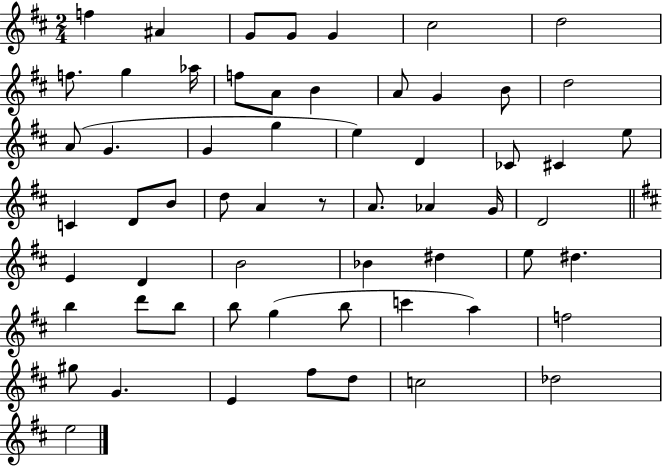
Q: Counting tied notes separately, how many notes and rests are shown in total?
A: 60